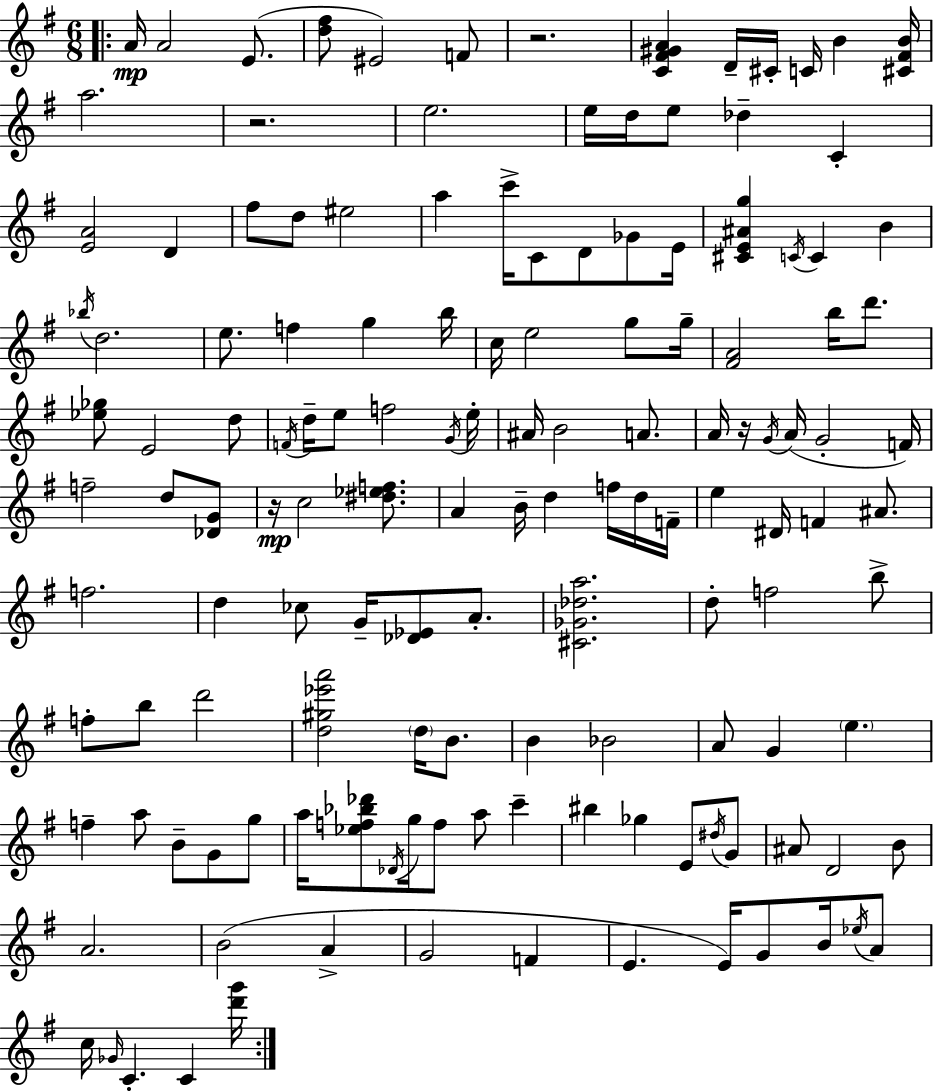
{
  \clef treble
  \numericTimeSignature
  \time 6/8
  \key e \minor
  \repeat volta 2 { \bar ".|:" a'16\mp a'2 e'8.( | <d'' fis''>8 eis'2) f'8 | r2. | <c' fis' gis' a'>4 d'16-- cis'16-. c'16 b'4 <cis' fis' b'>16 | \break a''2. | r2. | e''2. | e''16 d''16 e''8 des''4-- c'4-. | \break <e' a'>2 d'4 | fis''8 d''8 eis''2 | a''4 c'''16-> c'8 d'8 ges'8 e'16 | <cis' e' ais' g''>4 \acciaccatura { c'16 } c'4 b'4 | \break \acciaccatura { bes''16 } d''2. | e''8. f''4 g''4 b''16 | c''16 e''2 g''8 g''16-- | <fis' a'>2 b''16 d'''8. | \break <ees'' ges''>8 e'2 d''8 | \acciaccatura { f'16 } d''16-- e''8 f''2 \acciaccatura { g'16 } e''16-. | ais'16 b'2 a'8. | a'16 r16 \acciaccatura { g'16 } a'16( g'2-. f'16) | \break f''2-- d''8 <des' g'>8 | r16\mp c''2 <dis'' ees'' f''>8. | a'4 b'16-- d''4 f''16 d''16 f'16-- | e''4 dis'16 f'4 ais'8. | \break f''2. | d''4 ces''8 g'16-- <des' ees'>8 a'8.-. | <cis' ges' des'' a''>2. | d''8-. f''2 b''8-> | \break f''8-. b''8 d'''2 | <d'' gis'' ees''' a'''>2 \parenthesize d''16 b'8. | b'4 bes'2 | a'8 g'4 \parenthesize e''4. | \break f''4-- a''8 b'8-- g'8 g''8 | a''16 <ees'' f'' bes'' des'''>8 \acciaccatura { des'16 } g''16 f''8 a''8 c'''4-- | bis''4 ges''4 e'8 \acciaccatura { dis''16 } g'8 | ais'8 d'2 b'8 | \break a'2. | b'2( a'4-> | g'2 f'4 | e'4. e'16) g'8 b'16 \acciaccatura { ees''16 } a'8 | \break c''16 \grace { ges'16 } c'4.-. c'4 <d''' g'''>16 | }
}